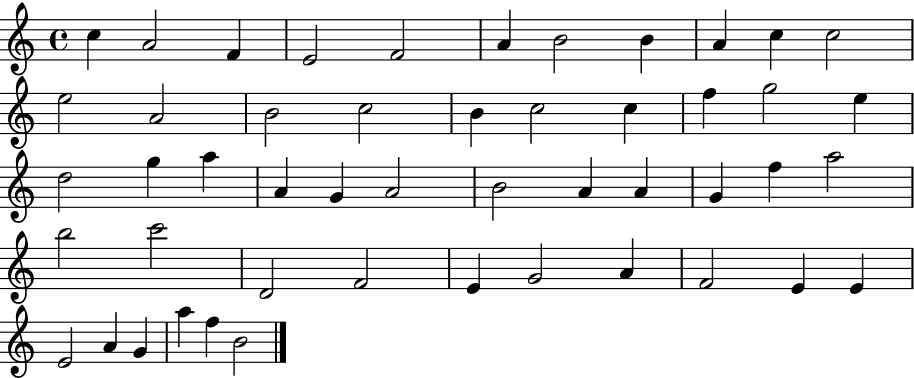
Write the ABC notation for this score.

X:1
T:
M:C
L:1/8
K:C
c2 A4 F2 | E4 F4 | A2 B4 B2 | A2 c2 c4 |
e4 A4 | B4 c4 | B2 c4 c2 | f2 g4 e2 |
d4 g2 a2 | A2 G2 A4 | B4 A2 A2 | G2 f2 a4 |
b4 c'4 | D4 F4 | E2 G4 A2 | F4 E2 E2 |
E4 A2 G2 | a2 f2 B4 |]